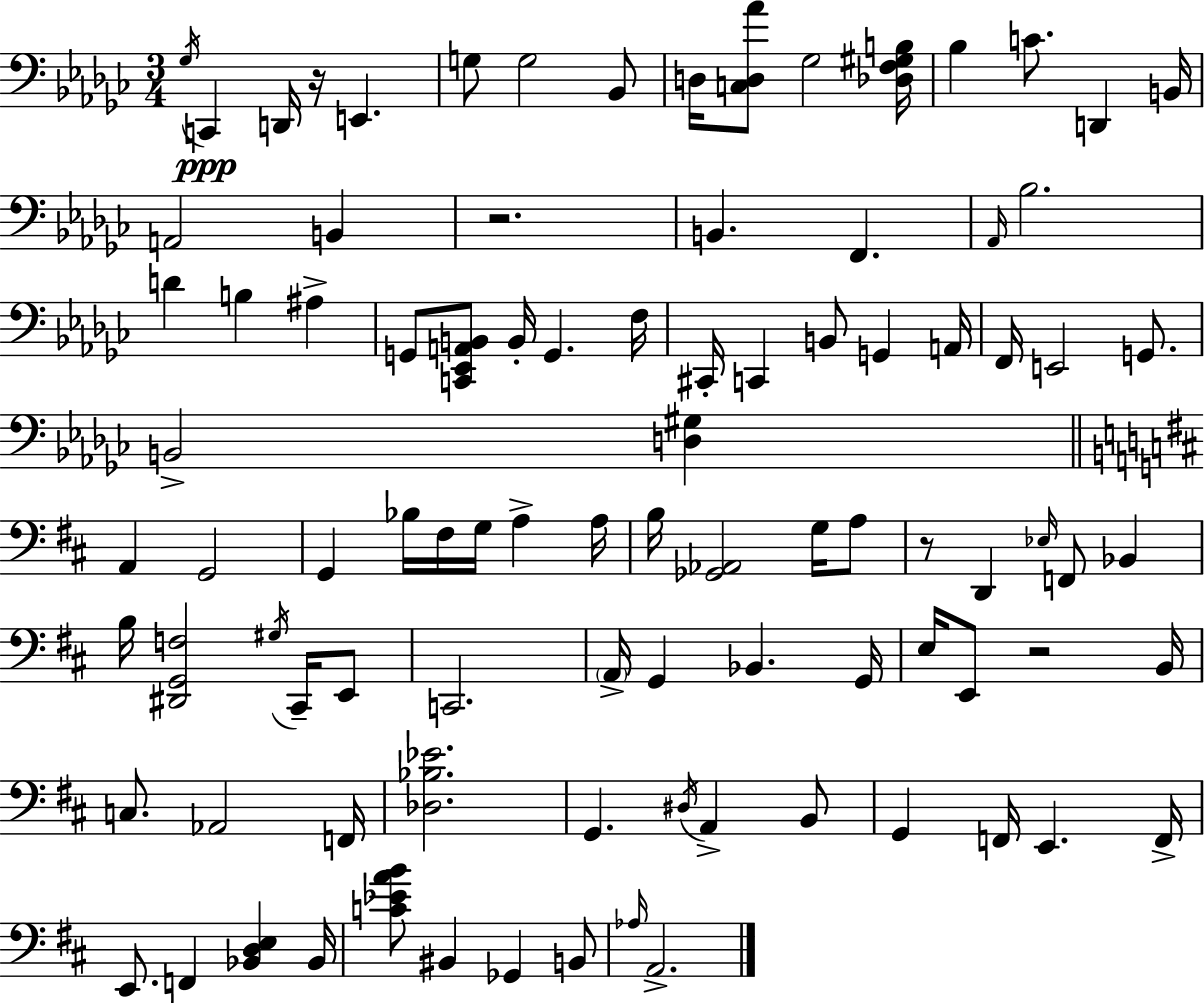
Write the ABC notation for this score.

X:1
T:
M:3/4
L:1/8
K:Ebm clef=bass
{/G,/2} !ppp!=C,,2 =D,,/2 z/2 =E,,3 | =G, =G,4 B,, | =D,/2 [=C,=D,A] G,4 [_D,F,^G,=B,]/2 | B,2 =C3/2 =D,,2 =B,,/2 |
=A,,4 =B,,2 | z6 | =B,,3 F,,3 | {A,,/2} B,6 |
=D2 =B,2 !accent!^A,2 | =G,, [=C,,E,,=A,,=B,,] .=B,,/2 =G,,3 F,/2 | .^C,,/2 =C,,2 =B,, =G,,2 =A,,/2 | F,,/2 =E,,4 =G,,3/2 |
!accent!=B,,4 [=D,^G,]2 ||
K:D clef=bass
A,,2 G,,4 | G,,2 _B,/2 F,/2 G,/2 !accent!A,2 A,/2 | B,/2 [_G,,_A,,]4 =G,/2 =A, | z D,,2 {_E,/2} =F,, _B,,2 |
B,/2 [^D,,G,,=F,]4 {/^G,/2} !tenuto!C,,/2 E,, | =C,,6 | !accent!A,,/2 G,,2 _B,,3 G,,/2 | E,/2 E,, z4 B,,/2 |
=C,3/2 _A,,4 =F,,/2 | [_D,_B,_E]6 | G,,3 {/^D,/2} !accent!A,,2 B,, | G,,2 =F,,/2 E,,3 !accent!=F,,/2 |
E,,3/2 =F,,2 [_B,,D,E,]2 _B,,/2 | [=C_EAB] ^B,,2 _G,,2 =B,, | {_A,/2} !accent!=A,,6 |]